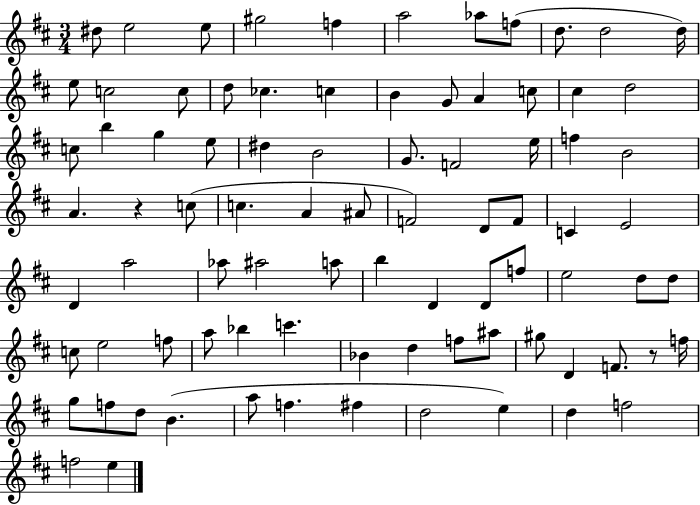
{
  \clef treble
  \numericTimeSignature
  \time 3/4
  \key d \major
  dis''8 e''2 e''8 | gis''2 f''4 | a''2 aes''8 f''8( | d''8. d''2 d''16) | \break e''8 c''2 c''8 | d''8 ces''4. c''4 | b'4 g'8 a'4 c''8 | cis''4 d''2 | \break c''8 b''4 g''4 e''8 | dis''4 b'2 | g'8. f'2 e''16 | f''4 b'2 | \break a'4. r4 c''8( | c''4. a'4 ais'8 | f'2) d'8 f'8 | c'4 e'2 | \break d'4 a''2 | aes''8 ais''2 a''8 | b''4 d'4 d'8 f''8 | e''2 d''8 d''8 | \break c''8 e''2 f''8 | a''8 bes''4 c'''4. | bes'4 d''4 f''8 ais''8 | gis''8 d'4 f'8. r8 f''16 | \break g''8 f''8 d''8 b'4.( | a''8 f''4. fis''4 | d''2 e''4) | d''4 f''2 | \break f''2 e''4 | \bar "|."
}